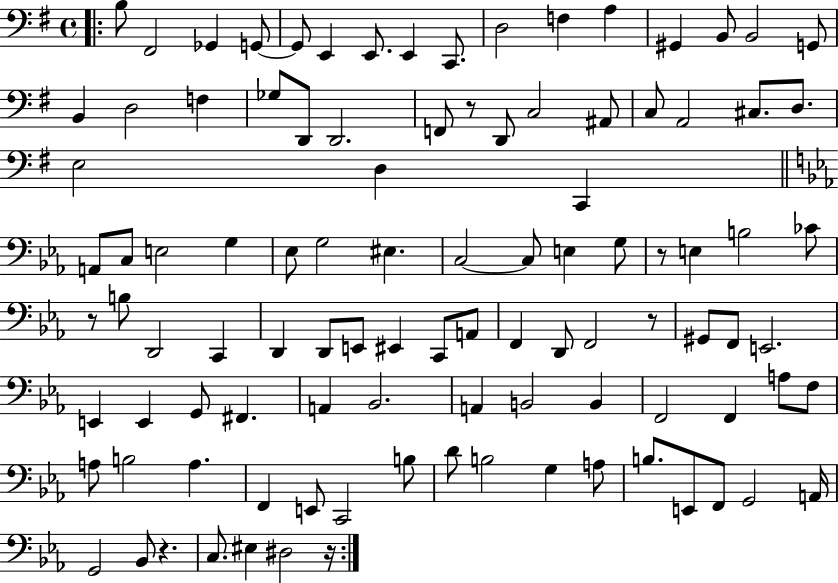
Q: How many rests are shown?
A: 6